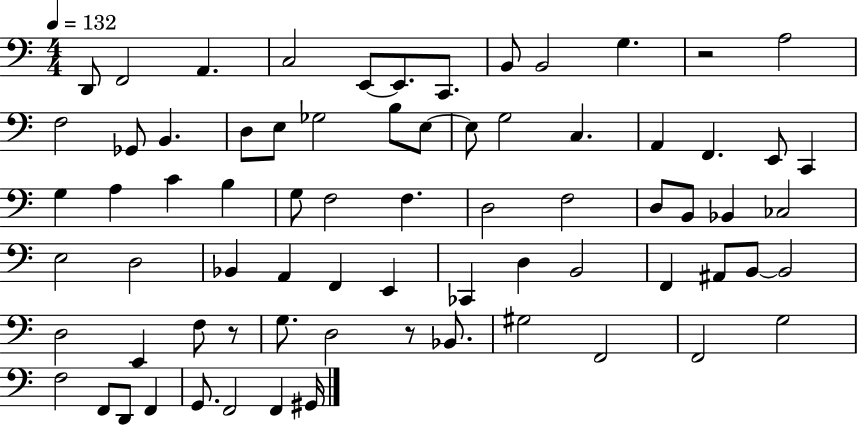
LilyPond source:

{
  \clef bass
  \numericTimeSignature
  \time 4/4
  \key c \major
  \tempo 4 = 132
  d,8 f,2 a,4. | c2 e,8~ e,8. c,8. | b,8 b,2 g4. | r2 a2 | \break f2 ges,8 b,4. | d8 e8 ges2 b8 e8~ | e8 g2 c4. | a,4 f,4. e,8 c,4 | \break g4 a4 c'4 b4 | g8 f2 f4. | d2 f2 | d8 b,8 bes,4 ces2 | \break e2 d2 | bes,4 a,4 f,4 e,4 | ces,4 d4 b,2 | f,4 ais,8 b,8~ b,2 | \break d2 e,4 f8 r8 | g8. d2 r8 bes,8. | gis2 f,2 | f,2 g2 | \break f2 f,8 d,8 f,4 | g,8. f,2 f,4 gis,16 | \bar "|."
}